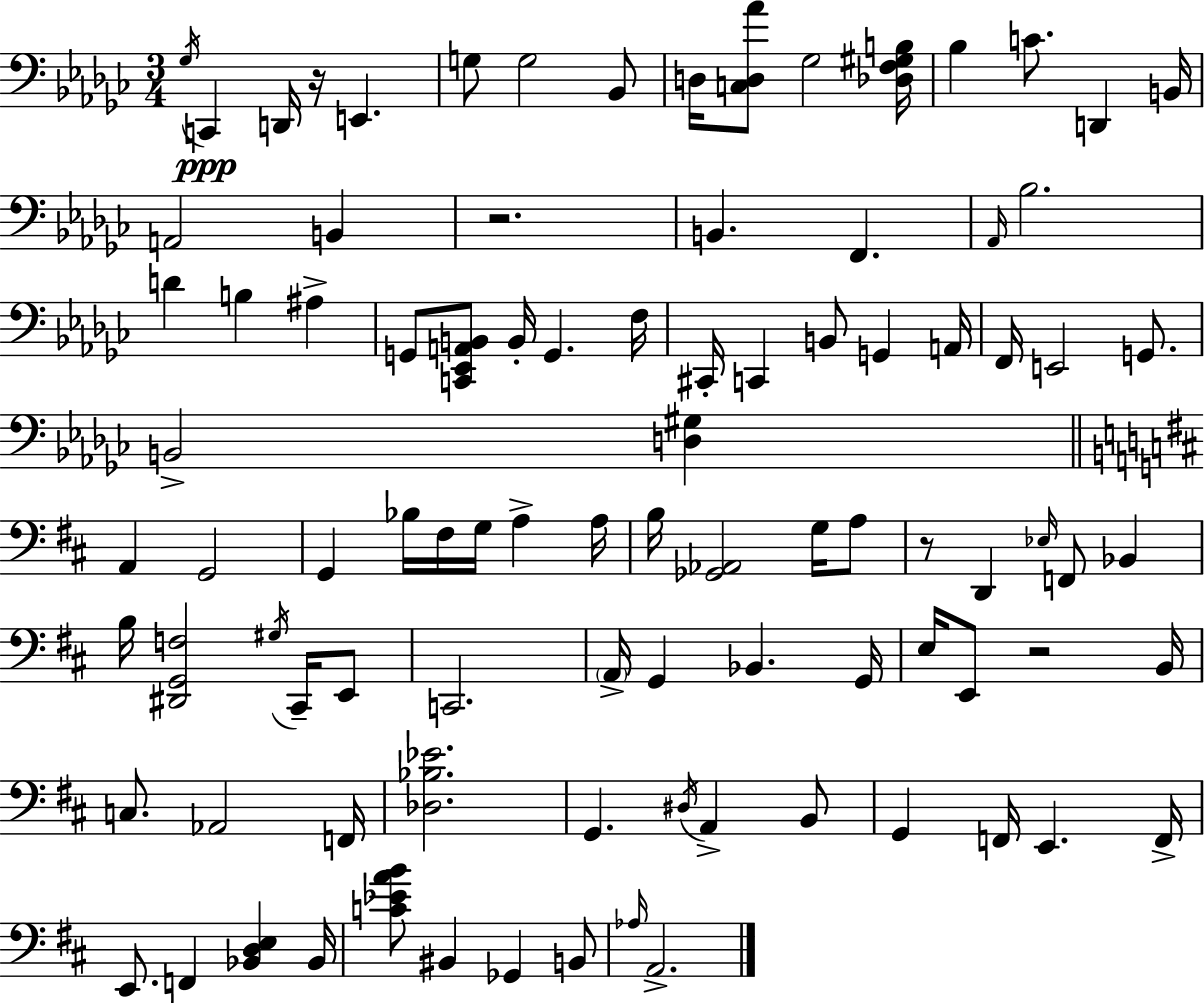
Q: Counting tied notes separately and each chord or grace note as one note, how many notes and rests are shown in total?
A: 94